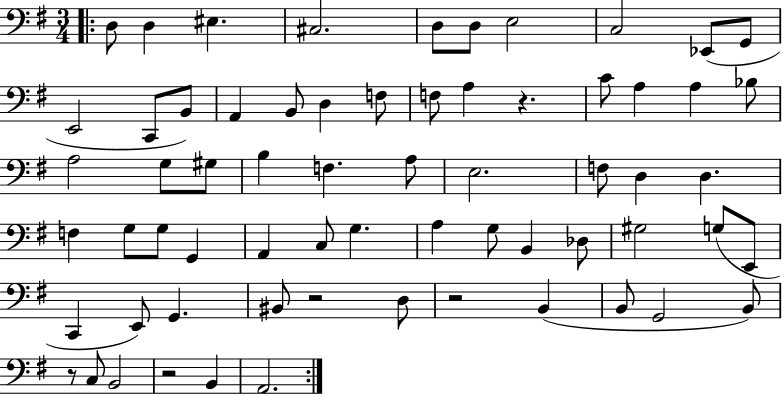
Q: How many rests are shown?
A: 5